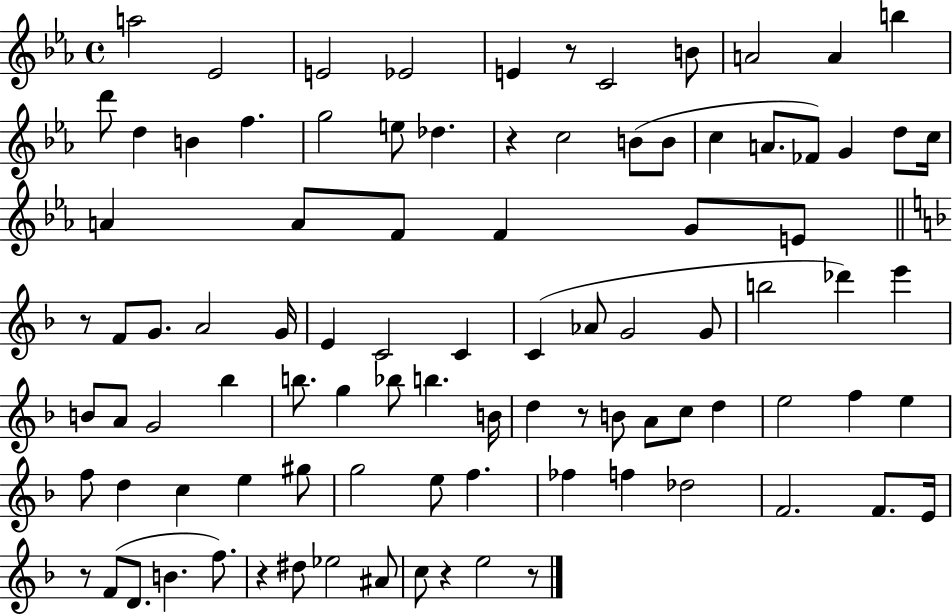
{
  \clef treble
  \time 4/4
  \defaultTimeSignature
  \key ees \major
  a''2 ees'2 | e'2 ees'2 | e'4 r8 c'2 b'8 | a'2 a'4 b''4 | \break d'''8 d''4 b'4 f''4. | g''2 e''8 des''4. | r4 c''2 b'8( b'8 | c''4 a'8. fes'8) g'4 d''8 c''16 | \break a'4 a'8 f'8 f'4 g'8 e'8 | \bar "||" \break \key d \minor r8 f'8 g'8. a'2 g'16 | e'4 c'2 c'4 | c'4( aes'8 g'2 g'8 | b''2 des'''4) e'''4 | \break b'8 a'8 g'2 bes''4 | b''8. g''4 bes''8 b''4. b'16 | d''4 r8 b'8 a'8 c''8 d''4 | e''2 f''4 e''4 | \break f''8 d''4 c''4 e''4 gis''8 | g''2 e''8 f''4. | fes''4 f''4 des''2 | f'2. f'8. e'16 | \break r8 f'8( d'8. b'4. f''8.) | r4 dis''8 ees''2 ais'8 | c''8 r4 e''2 r8 | \bar "|."
}